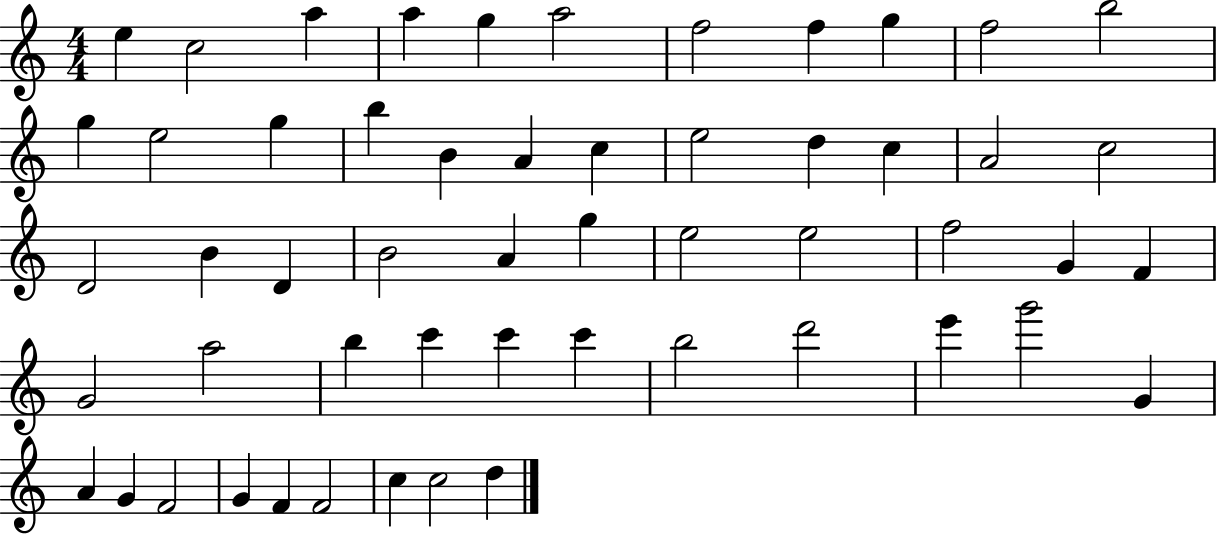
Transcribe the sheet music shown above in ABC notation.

X:1
T:
M:4/4
L:1/8
K:C
e2 c4 a2 | a2 g2 a4 | f4 f2 g2 | f4 b4 |
g2 e4 g2 | b2 B2 A2 c2 | e4 d2 c2 | A4 c4 |
D4 B2 D2 | B4 A2 g2 | e4 e4 | f4 G2 F2 |
G4 a4 | b2 c'2 c'2 c'2 | b4 d'4 | e'2 g'4 G2 |
A2 G2 F4 | G2 F2 F4 | c2 c4 d2 |]